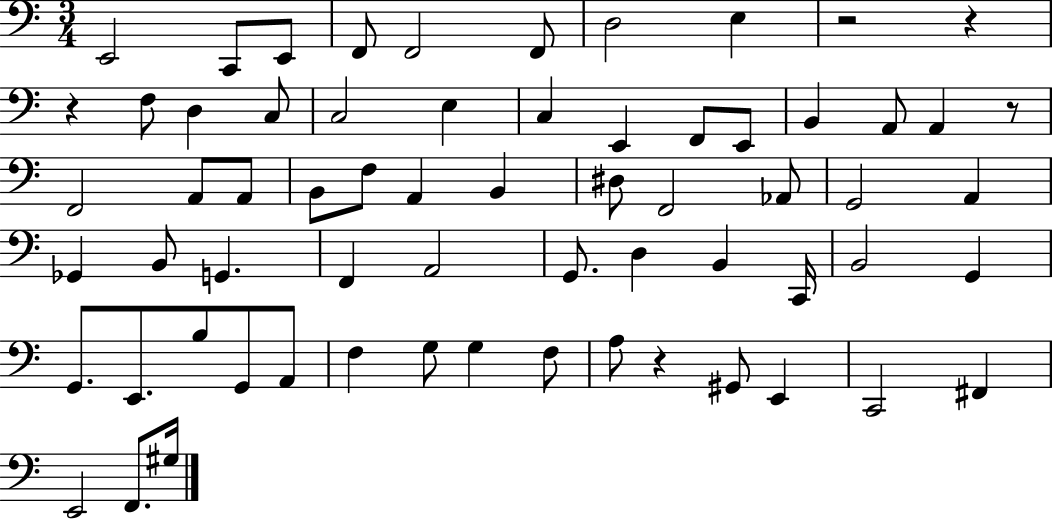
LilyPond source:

{
  \clef bass
  \numericTimeSignature
  \time 3/4
  \key c \major
  e,2 c,8 e,8 | f,8 f,2 f,8 | d2 e4 | r2 r4 | \break r4 f8 d4 c8 | c2 e4 | c4 e,4 f,8 e,8 | b,4 a,8 a,4 r8 | \break f,2 a,8 a,8 | b,8 f8 a,4 b,4 | dis8 f,2 aes,8 | g,2 a,4 | \break ges,4 b,8 g,4. | f,4 a,2 | g,8. d4 b,4 c,16 | b,2 g,4 | \break g,8. e,8. b8 g,8 a,8 | f4 g8 g4 f8 | a8 r4 gis,8 e,4 | c,2 fis,4 | \break e,2 f,8. gis16 | \bar "|."
}